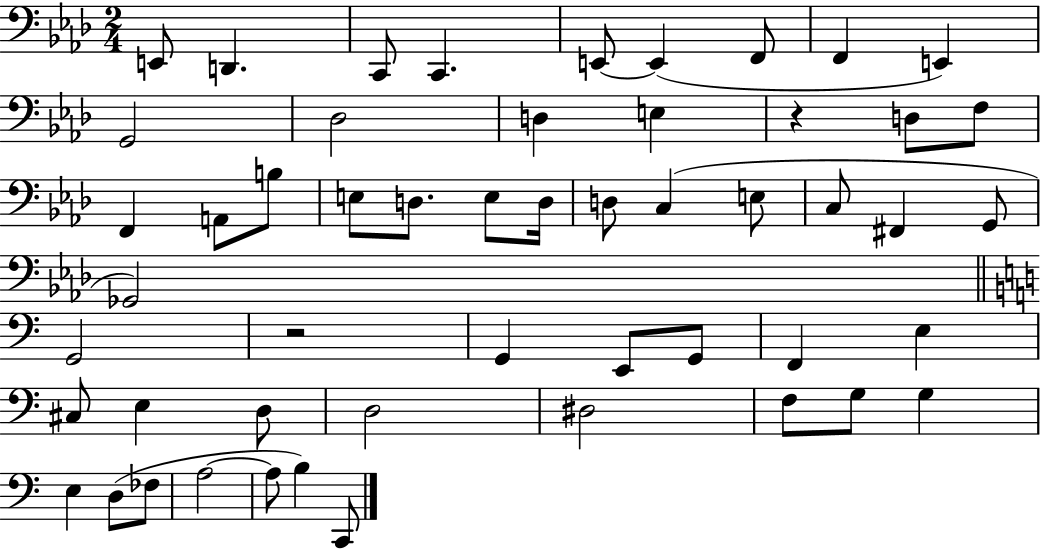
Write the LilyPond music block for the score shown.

{
  \clef bass
  \numericTimeSignature
  \time 2/4
  \key aes \major
  e,8 d,4. | c,8 c,4. | e,8~ e,4( f,8 | f,4 e,4) | \break g,2 | des2 | d4 e4 | r4 d8 f8 | \break f,4 a,8 b8 | e8 d8. e8 d16 | d8 c4( e8 | c8 fis,4 g,8 | \break ges,2) | \bar "||" \break \key c \major g,2 | r2 | g,4 e,8 g,8 | f,4 e4 | \break cis8 e4 d8 | d2 | dis2 | f8 g8 g4 | \break e4 d8( fes8 | a2~ | a8 b4) c,8 | \bar "|."
}